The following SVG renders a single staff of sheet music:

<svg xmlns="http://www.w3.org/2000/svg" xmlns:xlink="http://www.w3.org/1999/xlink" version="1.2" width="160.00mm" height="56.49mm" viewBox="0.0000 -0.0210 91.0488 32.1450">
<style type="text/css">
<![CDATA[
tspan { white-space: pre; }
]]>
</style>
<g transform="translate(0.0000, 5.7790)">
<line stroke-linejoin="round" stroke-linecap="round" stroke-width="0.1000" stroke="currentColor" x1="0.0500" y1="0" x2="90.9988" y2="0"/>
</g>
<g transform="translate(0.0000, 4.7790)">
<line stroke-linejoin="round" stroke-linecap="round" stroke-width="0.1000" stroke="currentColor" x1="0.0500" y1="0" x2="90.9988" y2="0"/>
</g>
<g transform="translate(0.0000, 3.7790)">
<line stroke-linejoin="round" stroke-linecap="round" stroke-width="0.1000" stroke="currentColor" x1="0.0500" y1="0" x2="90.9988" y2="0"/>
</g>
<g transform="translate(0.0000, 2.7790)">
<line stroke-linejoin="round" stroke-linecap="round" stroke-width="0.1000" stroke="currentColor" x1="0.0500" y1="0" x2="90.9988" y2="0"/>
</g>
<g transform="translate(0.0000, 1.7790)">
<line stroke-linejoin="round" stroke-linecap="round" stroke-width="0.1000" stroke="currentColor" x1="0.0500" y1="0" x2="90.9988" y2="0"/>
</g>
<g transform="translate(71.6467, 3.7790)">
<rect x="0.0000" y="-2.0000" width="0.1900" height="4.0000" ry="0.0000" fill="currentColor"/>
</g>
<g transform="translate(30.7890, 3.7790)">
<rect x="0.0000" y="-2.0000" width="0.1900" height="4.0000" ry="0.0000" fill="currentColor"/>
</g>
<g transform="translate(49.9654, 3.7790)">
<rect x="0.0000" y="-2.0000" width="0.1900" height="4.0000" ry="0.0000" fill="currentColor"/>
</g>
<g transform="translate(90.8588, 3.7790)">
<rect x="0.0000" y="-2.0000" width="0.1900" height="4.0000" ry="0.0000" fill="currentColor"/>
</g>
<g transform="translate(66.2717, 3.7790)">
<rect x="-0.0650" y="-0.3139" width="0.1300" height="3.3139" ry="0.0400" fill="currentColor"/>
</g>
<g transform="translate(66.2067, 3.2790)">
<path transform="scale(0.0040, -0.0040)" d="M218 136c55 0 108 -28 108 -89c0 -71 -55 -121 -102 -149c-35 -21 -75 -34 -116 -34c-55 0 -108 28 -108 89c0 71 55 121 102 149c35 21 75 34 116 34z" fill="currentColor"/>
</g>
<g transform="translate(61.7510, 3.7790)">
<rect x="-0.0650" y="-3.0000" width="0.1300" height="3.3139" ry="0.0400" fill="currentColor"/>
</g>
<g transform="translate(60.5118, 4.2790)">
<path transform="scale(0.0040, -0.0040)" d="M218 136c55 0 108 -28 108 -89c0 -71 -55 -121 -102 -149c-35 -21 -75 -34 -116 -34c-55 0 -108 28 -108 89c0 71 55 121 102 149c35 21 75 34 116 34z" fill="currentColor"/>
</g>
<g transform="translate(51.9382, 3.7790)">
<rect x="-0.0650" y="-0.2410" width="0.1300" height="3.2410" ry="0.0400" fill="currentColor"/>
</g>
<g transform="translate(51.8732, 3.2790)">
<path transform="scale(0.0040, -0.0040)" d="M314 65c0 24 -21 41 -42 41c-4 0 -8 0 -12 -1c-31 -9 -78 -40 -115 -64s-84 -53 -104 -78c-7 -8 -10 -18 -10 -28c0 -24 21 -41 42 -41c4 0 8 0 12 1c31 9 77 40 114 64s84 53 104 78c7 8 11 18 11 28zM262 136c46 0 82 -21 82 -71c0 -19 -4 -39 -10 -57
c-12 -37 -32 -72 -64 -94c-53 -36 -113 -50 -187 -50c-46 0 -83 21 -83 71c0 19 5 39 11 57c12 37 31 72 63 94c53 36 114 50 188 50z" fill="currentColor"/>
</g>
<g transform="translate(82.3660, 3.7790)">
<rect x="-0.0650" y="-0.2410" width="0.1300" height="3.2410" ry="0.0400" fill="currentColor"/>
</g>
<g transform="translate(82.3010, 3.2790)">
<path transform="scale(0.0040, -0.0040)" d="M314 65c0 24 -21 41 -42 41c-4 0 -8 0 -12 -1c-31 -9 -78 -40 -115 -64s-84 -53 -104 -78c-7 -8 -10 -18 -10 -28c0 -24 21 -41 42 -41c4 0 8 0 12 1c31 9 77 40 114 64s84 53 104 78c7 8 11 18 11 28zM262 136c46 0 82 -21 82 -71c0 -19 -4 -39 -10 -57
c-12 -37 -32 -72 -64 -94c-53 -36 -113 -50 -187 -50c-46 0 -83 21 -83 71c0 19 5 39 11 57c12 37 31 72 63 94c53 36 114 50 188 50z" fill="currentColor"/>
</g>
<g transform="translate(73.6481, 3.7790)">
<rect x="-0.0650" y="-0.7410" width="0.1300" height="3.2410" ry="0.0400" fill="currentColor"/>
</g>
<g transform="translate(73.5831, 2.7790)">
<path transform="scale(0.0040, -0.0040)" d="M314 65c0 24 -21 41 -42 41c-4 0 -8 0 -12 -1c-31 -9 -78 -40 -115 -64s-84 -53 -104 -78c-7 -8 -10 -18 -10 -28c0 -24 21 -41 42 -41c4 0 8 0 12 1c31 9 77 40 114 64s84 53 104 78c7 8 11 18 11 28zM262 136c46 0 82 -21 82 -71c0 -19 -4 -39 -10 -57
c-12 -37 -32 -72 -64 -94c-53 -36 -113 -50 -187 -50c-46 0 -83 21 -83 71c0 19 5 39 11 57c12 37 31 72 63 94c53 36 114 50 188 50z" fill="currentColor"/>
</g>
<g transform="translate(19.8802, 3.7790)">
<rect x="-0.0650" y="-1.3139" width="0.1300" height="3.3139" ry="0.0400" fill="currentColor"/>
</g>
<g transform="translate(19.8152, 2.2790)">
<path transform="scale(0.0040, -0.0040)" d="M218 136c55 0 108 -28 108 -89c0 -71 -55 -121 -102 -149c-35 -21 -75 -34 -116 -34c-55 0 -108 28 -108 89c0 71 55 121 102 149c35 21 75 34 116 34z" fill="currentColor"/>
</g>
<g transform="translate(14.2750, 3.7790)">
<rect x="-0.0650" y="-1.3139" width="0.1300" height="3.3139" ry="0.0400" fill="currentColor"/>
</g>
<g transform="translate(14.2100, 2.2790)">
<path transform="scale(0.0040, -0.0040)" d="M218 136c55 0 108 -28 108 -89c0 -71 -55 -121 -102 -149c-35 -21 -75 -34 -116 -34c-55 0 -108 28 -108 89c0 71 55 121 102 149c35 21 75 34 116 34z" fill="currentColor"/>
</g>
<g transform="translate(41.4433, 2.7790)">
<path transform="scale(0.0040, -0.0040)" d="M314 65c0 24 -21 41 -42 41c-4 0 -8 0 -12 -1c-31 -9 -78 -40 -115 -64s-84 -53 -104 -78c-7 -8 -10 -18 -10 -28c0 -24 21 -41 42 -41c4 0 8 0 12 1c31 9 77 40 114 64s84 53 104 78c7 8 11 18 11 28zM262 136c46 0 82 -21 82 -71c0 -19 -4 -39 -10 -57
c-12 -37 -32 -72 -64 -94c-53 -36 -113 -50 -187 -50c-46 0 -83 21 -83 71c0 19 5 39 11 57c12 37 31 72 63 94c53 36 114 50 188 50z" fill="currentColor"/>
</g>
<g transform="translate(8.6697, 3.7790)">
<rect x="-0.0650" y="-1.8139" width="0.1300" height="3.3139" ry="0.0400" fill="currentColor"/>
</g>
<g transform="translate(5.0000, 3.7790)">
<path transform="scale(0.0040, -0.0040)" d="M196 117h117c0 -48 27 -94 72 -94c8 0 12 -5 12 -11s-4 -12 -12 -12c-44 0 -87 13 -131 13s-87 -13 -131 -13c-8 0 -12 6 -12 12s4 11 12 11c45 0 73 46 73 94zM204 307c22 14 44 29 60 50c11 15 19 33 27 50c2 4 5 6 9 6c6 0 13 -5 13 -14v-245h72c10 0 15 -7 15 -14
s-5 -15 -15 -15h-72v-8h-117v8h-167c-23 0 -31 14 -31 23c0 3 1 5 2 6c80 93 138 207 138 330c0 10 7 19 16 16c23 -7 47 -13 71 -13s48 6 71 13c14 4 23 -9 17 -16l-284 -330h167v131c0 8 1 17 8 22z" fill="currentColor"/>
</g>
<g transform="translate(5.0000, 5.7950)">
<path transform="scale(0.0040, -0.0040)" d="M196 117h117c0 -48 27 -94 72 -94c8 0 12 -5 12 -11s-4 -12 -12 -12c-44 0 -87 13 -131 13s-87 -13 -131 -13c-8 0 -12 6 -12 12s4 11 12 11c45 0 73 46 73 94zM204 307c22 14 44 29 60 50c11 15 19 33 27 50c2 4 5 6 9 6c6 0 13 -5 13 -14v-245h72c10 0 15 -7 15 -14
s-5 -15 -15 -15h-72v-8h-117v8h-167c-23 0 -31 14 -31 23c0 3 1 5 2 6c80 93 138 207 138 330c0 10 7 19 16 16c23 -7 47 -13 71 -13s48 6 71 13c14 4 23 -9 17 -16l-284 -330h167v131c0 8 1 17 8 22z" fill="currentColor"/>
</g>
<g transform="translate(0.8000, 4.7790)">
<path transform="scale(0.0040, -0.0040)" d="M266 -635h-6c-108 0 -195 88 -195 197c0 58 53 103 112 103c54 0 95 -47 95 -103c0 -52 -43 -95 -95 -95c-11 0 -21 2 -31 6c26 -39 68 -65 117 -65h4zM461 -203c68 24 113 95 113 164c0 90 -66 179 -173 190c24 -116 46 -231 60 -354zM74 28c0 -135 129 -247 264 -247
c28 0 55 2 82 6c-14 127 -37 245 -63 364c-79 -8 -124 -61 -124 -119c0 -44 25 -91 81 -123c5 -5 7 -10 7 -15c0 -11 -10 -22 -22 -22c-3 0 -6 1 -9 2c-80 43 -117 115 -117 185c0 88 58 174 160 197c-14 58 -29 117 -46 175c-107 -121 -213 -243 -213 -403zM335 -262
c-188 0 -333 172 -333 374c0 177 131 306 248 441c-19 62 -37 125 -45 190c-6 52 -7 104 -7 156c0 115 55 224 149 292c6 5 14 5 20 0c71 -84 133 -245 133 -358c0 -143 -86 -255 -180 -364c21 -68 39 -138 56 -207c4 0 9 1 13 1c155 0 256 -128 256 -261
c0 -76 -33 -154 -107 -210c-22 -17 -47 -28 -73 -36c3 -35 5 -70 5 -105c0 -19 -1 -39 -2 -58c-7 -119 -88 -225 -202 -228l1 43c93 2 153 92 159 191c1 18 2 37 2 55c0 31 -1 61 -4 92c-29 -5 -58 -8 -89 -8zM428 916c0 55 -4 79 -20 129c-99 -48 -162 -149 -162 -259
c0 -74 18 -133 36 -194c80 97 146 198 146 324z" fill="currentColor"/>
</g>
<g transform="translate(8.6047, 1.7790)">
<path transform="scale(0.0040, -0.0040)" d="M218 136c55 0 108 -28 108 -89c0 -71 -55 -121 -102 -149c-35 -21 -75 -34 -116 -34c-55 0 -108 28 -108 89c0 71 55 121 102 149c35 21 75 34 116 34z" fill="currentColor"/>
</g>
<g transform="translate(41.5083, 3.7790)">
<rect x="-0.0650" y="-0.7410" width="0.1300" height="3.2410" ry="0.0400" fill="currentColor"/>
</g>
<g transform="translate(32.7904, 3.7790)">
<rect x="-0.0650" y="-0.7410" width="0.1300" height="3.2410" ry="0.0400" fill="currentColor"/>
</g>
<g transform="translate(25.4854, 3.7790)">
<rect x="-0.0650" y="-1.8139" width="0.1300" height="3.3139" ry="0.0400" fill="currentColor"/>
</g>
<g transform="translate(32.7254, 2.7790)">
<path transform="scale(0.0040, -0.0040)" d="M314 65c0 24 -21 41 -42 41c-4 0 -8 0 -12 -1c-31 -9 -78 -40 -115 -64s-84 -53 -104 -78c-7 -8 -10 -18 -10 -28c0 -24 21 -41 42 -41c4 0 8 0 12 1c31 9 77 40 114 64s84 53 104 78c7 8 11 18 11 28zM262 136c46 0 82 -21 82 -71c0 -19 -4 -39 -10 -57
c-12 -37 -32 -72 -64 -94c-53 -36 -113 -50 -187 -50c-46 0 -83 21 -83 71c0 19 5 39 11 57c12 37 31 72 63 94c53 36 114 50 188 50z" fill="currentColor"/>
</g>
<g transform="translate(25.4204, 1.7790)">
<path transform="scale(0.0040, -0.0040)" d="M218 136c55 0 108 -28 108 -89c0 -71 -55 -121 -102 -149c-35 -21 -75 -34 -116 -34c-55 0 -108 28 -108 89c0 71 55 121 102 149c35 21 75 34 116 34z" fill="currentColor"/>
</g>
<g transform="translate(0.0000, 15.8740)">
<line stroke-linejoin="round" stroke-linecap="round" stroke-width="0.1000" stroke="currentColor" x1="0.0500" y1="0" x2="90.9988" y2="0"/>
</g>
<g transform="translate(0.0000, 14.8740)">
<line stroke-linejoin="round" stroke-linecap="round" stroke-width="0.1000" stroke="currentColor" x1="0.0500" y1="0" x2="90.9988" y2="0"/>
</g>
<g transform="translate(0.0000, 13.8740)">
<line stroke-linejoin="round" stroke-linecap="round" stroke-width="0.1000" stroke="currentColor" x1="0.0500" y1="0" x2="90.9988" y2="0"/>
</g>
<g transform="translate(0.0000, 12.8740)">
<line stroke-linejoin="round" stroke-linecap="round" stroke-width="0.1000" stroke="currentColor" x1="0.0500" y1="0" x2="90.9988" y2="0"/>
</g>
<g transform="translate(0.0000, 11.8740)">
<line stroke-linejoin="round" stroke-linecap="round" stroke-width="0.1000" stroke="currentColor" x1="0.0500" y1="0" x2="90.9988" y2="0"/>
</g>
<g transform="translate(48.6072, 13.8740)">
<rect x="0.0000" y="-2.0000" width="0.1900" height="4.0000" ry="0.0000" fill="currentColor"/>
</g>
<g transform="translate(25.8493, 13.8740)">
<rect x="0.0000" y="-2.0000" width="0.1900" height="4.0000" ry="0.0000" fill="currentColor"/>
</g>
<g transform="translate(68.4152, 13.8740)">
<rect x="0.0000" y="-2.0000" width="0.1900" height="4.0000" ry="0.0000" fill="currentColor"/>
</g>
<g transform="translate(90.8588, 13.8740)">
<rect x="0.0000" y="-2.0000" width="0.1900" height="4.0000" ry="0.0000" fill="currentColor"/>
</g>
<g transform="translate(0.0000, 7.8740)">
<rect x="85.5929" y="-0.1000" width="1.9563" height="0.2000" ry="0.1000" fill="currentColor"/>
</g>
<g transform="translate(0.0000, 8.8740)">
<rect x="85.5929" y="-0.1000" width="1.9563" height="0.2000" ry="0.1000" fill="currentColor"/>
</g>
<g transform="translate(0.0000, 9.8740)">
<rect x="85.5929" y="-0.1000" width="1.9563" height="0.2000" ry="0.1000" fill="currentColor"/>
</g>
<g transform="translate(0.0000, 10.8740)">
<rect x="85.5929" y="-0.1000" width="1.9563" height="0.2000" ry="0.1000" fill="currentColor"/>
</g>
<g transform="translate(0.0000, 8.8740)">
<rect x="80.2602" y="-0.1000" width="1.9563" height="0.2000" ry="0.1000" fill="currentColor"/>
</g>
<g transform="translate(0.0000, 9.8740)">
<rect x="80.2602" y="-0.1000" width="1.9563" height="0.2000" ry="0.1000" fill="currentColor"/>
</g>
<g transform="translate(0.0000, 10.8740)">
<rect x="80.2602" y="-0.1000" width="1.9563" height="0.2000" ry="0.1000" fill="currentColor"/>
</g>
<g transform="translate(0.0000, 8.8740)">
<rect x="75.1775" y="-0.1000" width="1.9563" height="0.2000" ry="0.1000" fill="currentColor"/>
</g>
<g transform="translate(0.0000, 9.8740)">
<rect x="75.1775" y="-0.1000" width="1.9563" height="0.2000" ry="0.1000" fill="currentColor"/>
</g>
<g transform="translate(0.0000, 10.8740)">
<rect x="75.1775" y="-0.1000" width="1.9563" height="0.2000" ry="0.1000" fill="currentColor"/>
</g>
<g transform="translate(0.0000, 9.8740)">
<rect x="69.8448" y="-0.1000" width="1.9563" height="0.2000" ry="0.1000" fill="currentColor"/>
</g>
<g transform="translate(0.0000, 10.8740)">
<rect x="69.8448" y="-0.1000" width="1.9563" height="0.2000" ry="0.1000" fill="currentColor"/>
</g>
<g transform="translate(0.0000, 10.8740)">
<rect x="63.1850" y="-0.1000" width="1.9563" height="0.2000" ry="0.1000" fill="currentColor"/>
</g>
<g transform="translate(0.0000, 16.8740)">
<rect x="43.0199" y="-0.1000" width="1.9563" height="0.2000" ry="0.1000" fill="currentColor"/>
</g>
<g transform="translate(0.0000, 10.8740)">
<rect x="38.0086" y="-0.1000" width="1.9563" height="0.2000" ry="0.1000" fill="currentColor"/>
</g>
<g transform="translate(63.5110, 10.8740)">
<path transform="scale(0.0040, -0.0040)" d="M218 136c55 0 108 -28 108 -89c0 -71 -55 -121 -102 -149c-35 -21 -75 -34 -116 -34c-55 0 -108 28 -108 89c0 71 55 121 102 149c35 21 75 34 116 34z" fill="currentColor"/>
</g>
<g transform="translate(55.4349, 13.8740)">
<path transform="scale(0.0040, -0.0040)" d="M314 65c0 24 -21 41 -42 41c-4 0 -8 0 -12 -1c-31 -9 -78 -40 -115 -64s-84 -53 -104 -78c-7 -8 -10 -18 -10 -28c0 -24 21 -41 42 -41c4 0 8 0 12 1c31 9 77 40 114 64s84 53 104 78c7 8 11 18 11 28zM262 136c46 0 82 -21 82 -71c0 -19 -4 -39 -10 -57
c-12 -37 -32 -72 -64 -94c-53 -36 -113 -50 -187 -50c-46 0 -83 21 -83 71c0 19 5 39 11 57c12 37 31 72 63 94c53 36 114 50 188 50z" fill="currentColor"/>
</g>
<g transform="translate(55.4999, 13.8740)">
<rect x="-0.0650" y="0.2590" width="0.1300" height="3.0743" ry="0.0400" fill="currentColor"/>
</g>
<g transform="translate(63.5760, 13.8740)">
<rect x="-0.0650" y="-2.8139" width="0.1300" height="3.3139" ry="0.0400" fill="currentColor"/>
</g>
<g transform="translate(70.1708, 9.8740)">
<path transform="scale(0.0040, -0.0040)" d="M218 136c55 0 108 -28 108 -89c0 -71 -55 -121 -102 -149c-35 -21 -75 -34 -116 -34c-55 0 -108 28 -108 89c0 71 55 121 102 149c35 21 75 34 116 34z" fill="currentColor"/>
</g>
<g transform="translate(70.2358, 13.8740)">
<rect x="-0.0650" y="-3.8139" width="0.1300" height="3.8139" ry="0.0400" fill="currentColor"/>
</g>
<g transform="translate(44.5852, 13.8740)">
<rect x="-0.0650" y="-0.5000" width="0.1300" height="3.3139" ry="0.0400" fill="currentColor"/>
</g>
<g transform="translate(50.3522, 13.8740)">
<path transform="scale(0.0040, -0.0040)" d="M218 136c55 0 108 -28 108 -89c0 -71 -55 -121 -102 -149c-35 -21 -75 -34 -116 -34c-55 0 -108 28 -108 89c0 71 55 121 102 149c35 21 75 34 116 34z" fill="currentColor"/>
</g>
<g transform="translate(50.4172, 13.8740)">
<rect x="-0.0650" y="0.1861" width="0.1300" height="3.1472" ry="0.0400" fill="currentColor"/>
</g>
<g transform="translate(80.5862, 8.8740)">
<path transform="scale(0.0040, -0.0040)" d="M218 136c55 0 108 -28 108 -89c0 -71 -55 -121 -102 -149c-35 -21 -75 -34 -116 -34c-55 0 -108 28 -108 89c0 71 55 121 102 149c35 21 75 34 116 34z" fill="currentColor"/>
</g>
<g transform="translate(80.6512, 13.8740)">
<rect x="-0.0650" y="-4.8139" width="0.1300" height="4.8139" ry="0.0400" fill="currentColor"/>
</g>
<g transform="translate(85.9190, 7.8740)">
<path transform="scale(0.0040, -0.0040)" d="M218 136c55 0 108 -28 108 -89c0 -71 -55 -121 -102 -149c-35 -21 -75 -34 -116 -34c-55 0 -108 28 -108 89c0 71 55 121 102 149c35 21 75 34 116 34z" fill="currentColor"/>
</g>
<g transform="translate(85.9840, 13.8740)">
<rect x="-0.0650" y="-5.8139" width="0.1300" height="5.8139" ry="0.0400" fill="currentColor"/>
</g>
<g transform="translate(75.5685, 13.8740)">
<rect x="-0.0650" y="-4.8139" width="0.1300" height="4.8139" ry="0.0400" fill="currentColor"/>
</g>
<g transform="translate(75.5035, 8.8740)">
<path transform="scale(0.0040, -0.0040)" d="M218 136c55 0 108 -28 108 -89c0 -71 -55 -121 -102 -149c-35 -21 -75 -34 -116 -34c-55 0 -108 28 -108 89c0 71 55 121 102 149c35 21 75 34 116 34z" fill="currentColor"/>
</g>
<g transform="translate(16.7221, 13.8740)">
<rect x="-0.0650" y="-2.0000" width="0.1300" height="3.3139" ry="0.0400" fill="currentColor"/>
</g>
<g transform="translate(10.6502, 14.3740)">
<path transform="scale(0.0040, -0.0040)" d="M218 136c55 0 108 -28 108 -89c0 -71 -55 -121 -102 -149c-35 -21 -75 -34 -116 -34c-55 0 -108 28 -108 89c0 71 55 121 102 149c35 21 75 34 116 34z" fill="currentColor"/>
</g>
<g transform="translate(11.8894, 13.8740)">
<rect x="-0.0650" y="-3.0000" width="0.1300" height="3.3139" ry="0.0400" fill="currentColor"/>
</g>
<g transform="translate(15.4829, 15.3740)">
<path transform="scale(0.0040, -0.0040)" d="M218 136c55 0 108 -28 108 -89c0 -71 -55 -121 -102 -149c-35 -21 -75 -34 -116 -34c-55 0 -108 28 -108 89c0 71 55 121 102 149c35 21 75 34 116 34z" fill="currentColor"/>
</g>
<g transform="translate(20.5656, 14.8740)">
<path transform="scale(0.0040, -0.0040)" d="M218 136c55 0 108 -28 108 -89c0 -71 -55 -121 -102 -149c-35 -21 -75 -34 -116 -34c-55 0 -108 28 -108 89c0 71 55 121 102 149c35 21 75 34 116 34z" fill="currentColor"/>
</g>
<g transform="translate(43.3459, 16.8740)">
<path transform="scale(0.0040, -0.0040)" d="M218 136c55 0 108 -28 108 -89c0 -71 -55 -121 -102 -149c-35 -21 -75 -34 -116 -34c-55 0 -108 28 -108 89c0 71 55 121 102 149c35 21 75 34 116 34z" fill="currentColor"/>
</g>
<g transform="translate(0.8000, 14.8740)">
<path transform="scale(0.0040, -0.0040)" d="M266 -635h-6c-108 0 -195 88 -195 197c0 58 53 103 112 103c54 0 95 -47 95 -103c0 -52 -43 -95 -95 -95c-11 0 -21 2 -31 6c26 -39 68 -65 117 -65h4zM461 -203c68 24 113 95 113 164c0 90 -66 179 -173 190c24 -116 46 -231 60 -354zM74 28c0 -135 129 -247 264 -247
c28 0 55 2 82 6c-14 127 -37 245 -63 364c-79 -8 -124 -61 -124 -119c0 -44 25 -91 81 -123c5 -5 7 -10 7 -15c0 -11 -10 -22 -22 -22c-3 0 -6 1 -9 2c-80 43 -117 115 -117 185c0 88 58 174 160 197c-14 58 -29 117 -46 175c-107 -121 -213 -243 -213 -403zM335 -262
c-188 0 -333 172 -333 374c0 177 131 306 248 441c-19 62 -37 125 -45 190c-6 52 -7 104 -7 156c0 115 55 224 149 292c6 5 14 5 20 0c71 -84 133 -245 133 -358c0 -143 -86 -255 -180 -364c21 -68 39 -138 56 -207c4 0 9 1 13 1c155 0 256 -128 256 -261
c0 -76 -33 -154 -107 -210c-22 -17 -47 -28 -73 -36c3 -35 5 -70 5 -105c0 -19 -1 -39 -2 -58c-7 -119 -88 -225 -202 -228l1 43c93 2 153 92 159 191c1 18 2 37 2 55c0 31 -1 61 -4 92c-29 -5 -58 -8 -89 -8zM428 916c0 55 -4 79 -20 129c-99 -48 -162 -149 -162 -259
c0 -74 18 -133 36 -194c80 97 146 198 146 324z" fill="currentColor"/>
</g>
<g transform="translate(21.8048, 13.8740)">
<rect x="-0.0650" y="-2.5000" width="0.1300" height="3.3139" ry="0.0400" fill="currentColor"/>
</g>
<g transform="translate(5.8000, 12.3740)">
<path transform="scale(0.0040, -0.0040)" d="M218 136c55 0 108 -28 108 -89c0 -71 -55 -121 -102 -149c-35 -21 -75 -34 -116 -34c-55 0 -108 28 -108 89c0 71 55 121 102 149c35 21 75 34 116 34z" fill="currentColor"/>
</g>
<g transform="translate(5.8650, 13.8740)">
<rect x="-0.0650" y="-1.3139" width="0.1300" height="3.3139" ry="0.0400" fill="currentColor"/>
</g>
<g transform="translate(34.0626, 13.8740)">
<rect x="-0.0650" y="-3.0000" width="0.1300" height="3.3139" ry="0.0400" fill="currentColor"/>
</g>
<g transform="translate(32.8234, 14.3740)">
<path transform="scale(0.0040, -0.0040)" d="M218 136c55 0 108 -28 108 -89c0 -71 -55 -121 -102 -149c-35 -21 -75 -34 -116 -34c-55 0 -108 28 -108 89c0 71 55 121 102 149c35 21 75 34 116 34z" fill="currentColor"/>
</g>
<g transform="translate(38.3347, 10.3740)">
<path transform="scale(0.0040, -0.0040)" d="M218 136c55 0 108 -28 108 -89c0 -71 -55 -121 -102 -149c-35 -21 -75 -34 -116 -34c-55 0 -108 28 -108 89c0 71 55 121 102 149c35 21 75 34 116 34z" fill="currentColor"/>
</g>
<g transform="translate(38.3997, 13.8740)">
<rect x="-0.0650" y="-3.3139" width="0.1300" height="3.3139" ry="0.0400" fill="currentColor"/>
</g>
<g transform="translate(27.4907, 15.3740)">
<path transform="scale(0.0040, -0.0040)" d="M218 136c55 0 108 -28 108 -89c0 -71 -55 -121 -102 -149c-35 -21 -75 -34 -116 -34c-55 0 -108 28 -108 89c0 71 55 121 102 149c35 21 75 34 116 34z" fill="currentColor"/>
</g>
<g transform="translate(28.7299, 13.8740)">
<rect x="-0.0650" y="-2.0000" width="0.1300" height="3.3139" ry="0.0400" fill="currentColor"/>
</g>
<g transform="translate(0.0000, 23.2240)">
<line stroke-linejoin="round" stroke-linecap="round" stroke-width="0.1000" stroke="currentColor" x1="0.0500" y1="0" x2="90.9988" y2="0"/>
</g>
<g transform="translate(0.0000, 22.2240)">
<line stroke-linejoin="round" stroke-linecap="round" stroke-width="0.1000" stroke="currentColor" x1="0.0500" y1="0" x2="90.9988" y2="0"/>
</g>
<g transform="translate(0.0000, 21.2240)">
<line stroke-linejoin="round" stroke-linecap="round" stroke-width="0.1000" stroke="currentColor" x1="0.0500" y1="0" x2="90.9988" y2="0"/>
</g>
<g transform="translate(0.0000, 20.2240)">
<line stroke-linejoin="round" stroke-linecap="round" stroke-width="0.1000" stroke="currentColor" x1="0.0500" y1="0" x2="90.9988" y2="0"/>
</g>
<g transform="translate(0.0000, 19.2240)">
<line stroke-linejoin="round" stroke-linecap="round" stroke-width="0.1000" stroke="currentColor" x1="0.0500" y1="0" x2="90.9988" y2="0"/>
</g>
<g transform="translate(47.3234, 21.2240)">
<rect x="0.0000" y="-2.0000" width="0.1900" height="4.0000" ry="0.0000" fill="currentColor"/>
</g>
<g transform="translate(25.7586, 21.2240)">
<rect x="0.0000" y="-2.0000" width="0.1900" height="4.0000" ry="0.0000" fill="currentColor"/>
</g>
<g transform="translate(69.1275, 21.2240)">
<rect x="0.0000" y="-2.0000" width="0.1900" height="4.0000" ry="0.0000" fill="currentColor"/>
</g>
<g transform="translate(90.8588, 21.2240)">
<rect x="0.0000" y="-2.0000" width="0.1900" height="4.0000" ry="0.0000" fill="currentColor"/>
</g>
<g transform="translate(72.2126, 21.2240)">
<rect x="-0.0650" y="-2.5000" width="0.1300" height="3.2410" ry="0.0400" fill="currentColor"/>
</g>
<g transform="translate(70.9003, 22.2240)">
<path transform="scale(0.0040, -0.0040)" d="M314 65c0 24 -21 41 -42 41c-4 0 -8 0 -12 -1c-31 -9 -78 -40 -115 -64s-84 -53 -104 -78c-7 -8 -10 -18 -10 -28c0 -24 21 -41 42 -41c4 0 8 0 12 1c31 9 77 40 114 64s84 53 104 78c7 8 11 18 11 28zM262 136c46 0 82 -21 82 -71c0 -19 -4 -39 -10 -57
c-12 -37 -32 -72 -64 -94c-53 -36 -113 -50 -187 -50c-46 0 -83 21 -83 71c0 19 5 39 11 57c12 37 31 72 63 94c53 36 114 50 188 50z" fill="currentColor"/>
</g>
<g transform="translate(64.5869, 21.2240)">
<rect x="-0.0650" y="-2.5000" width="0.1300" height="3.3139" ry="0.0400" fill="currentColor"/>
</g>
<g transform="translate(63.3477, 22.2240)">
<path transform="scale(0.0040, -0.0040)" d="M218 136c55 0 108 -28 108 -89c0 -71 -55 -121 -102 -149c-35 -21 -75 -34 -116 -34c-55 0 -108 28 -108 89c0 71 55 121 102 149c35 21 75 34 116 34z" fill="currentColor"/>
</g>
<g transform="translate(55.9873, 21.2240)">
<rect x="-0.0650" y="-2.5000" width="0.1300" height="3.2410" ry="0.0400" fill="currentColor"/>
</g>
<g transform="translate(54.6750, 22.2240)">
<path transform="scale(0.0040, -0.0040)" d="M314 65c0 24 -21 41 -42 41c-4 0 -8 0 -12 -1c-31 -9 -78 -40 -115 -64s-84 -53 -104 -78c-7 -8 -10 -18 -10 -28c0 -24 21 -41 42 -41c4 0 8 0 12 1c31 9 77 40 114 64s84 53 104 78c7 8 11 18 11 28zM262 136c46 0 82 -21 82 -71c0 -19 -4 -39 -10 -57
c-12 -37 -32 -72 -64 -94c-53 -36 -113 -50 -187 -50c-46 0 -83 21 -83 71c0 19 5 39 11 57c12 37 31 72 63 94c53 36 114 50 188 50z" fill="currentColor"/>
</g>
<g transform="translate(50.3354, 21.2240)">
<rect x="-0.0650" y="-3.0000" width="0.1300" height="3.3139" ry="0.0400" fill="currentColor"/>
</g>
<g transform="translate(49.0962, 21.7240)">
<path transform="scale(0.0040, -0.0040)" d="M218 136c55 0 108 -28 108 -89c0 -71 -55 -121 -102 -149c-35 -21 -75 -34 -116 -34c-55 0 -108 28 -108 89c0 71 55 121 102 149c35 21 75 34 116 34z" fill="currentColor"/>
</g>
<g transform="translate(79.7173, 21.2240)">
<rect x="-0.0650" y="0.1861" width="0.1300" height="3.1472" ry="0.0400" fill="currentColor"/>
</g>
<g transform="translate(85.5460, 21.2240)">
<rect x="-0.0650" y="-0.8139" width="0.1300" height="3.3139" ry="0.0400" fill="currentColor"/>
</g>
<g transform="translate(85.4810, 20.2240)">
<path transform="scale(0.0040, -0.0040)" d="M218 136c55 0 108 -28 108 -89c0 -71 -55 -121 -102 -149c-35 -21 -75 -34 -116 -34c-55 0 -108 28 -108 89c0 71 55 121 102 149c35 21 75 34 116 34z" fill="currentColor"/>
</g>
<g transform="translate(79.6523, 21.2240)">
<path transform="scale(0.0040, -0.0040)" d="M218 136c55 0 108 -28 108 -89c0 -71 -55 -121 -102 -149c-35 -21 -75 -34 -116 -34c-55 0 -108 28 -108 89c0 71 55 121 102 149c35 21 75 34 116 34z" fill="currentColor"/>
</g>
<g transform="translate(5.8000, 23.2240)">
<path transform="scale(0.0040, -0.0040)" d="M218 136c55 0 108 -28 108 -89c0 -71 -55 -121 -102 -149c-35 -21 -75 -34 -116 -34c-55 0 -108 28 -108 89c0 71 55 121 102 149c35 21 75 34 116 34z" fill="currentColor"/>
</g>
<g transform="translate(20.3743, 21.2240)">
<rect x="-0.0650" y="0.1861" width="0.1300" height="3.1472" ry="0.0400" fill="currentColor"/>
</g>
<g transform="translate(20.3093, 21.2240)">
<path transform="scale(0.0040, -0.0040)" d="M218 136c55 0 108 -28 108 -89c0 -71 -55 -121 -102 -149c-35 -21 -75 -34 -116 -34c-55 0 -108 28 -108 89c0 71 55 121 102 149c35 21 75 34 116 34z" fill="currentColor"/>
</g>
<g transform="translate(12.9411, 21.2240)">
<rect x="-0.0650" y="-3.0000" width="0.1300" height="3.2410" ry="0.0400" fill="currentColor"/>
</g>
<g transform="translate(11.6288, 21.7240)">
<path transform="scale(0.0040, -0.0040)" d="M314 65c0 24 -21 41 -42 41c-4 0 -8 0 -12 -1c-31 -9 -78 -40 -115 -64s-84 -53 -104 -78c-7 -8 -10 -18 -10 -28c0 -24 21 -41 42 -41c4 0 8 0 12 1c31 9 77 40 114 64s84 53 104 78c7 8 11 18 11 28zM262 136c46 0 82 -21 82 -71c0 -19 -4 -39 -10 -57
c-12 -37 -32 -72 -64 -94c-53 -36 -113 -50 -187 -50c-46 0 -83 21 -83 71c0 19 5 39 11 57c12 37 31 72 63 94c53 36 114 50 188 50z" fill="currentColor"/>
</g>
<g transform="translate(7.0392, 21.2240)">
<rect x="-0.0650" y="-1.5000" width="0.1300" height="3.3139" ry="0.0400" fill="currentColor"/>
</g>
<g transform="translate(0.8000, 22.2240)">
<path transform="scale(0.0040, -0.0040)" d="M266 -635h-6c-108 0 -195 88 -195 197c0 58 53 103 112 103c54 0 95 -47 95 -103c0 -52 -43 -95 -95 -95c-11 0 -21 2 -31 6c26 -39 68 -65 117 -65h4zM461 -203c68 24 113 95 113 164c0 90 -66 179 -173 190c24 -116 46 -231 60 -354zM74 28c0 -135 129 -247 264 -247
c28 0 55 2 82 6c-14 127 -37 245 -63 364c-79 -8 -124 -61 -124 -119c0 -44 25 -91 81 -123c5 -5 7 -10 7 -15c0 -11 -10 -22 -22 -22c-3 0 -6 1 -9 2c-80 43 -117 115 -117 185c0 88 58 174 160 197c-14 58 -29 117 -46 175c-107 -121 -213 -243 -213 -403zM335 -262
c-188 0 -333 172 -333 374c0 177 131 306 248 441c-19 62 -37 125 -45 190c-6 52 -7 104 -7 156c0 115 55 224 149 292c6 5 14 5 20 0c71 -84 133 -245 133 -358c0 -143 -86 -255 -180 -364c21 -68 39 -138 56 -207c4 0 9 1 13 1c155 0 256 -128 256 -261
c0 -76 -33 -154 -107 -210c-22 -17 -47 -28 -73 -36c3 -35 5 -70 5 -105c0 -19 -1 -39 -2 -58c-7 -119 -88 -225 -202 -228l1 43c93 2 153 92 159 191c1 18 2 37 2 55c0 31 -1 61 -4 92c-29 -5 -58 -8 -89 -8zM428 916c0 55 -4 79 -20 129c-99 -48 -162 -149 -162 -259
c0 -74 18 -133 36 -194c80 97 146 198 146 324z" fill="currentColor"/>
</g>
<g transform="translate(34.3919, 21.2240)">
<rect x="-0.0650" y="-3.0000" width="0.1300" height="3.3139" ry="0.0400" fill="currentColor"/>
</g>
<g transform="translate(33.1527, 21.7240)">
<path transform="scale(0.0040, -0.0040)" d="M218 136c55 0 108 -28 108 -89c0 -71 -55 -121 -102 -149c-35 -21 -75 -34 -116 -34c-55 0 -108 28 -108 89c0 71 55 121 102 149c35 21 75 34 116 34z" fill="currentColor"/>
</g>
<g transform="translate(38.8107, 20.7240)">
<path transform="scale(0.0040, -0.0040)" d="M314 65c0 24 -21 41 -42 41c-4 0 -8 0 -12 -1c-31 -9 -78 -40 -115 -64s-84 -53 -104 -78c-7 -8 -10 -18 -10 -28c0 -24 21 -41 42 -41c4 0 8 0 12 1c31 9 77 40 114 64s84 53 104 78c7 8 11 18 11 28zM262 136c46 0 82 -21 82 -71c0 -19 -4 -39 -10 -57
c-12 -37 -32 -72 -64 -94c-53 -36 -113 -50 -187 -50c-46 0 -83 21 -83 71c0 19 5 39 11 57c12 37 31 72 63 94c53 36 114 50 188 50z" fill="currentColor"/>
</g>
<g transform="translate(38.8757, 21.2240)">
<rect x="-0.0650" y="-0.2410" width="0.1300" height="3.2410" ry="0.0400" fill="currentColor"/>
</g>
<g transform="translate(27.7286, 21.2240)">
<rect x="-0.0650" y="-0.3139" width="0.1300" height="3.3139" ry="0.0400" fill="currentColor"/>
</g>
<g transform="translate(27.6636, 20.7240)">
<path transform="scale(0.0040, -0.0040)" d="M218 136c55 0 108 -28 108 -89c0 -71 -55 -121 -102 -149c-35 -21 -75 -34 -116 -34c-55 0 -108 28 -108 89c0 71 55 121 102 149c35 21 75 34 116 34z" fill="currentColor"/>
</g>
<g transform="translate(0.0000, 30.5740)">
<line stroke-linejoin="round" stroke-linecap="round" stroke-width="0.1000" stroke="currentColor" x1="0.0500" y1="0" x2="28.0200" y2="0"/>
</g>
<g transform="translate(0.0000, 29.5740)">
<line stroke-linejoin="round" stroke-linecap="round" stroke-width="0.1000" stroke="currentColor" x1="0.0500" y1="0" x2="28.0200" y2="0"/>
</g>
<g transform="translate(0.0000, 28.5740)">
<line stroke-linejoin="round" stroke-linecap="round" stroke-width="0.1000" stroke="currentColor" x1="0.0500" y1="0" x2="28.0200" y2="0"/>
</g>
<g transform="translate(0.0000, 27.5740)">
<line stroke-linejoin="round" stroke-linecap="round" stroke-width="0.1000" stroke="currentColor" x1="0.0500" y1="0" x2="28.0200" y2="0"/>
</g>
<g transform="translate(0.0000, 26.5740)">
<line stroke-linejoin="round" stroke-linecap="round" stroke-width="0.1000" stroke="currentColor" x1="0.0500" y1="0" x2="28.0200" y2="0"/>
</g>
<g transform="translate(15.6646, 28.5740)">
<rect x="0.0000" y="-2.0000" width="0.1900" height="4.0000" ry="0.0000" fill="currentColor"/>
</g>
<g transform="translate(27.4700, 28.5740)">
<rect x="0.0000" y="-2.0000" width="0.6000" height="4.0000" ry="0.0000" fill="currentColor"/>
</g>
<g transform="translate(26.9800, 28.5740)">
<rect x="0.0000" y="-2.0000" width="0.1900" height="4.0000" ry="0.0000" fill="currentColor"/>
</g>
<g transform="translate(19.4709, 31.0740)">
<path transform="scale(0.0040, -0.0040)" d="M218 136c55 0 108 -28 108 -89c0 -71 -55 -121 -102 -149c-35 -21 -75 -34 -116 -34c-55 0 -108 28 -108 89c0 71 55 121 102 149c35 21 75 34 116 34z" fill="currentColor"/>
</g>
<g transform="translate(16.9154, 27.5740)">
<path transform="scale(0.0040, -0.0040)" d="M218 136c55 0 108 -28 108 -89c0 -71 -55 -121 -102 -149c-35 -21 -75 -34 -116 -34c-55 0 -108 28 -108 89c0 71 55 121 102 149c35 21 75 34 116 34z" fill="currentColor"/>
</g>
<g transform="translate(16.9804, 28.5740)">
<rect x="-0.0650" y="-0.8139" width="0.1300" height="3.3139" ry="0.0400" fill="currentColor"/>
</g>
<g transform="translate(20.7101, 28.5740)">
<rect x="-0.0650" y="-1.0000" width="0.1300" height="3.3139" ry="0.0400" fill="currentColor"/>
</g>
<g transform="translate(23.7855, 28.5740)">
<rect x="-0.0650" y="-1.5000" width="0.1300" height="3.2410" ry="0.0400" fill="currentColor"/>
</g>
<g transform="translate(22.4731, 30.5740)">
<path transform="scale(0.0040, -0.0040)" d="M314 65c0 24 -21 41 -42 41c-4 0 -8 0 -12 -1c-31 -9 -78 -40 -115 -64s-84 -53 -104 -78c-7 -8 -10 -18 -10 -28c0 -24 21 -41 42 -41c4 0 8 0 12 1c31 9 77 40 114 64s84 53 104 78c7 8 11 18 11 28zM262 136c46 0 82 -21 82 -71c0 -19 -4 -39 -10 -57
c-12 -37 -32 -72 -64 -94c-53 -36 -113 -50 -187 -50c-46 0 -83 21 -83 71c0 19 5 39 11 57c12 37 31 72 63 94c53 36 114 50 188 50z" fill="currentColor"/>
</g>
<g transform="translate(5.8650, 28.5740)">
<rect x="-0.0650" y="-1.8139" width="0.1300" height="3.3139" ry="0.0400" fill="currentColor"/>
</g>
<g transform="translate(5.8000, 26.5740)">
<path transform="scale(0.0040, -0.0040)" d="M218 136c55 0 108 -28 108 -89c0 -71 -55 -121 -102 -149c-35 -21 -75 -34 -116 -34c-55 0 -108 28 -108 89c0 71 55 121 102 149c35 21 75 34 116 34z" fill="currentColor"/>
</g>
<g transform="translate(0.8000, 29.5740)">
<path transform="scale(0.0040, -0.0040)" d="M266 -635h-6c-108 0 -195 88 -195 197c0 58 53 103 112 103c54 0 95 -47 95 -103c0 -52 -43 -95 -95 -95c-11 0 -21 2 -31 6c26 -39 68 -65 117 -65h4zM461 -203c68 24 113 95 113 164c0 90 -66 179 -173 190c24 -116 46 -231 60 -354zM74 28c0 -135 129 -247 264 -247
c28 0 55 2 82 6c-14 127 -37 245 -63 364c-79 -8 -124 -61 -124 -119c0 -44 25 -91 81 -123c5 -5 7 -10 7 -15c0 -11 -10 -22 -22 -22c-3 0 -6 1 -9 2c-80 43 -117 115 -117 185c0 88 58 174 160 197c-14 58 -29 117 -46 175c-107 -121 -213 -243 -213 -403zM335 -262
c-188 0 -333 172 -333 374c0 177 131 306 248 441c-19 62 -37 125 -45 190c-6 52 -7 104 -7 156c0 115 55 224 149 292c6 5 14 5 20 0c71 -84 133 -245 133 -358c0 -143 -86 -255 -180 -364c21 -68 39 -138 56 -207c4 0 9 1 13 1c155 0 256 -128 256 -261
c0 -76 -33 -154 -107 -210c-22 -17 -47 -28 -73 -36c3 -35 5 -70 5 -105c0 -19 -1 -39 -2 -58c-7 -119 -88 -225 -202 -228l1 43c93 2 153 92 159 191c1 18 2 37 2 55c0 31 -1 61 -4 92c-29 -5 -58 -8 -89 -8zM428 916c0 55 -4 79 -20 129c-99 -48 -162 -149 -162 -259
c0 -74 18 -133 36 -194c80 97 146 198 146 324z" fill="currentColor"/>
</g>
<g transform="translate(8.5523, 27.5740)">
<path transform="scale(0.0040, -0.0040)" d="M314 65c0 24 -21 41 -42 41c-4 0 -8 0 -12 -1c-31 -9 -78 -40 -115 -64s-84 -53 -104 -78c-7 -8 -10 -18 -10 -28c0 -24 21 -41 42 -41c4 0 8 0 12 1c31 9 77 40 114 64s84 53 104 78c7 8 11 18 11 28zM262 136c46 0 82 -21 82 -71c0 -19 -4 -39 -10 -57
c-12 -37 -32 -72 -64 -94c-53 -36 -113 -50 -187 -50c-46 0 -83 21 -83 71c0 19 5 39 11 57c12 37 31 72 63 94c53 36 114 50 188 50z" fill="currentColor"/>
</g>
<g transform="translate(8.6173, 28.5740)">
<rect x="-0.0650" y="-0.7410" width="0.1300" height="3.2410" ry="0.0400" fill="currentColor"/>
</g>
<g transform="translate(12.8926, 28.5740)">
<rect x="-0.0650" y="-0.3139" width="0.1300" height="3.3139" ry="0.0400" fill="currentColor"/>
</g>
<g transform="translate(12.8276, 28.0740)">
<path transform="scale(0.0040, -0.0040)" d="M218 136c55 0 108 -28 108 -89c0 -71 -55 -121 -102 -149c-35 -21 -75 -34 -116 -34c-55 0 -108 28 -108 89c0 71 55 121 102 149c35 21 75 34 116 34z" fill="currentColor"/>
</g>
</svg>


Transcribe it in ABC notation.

X:1
T:
M:4/4
L:1/8
K:C
f2 e2 e2 f2 | d4 d4 | c4 A2 c2 | d4 c4 |
e2 A2 F2 G2 | F2 A2 b2 C2 | B2 B4 a2 | c'2 e'2 e'2 g'2 |
E2 A4 B2 | c2 A2 c4 | A2 G4 G2 | G4 B2 d2 |
f2 d4 c2 | d2 D2 E4 |]